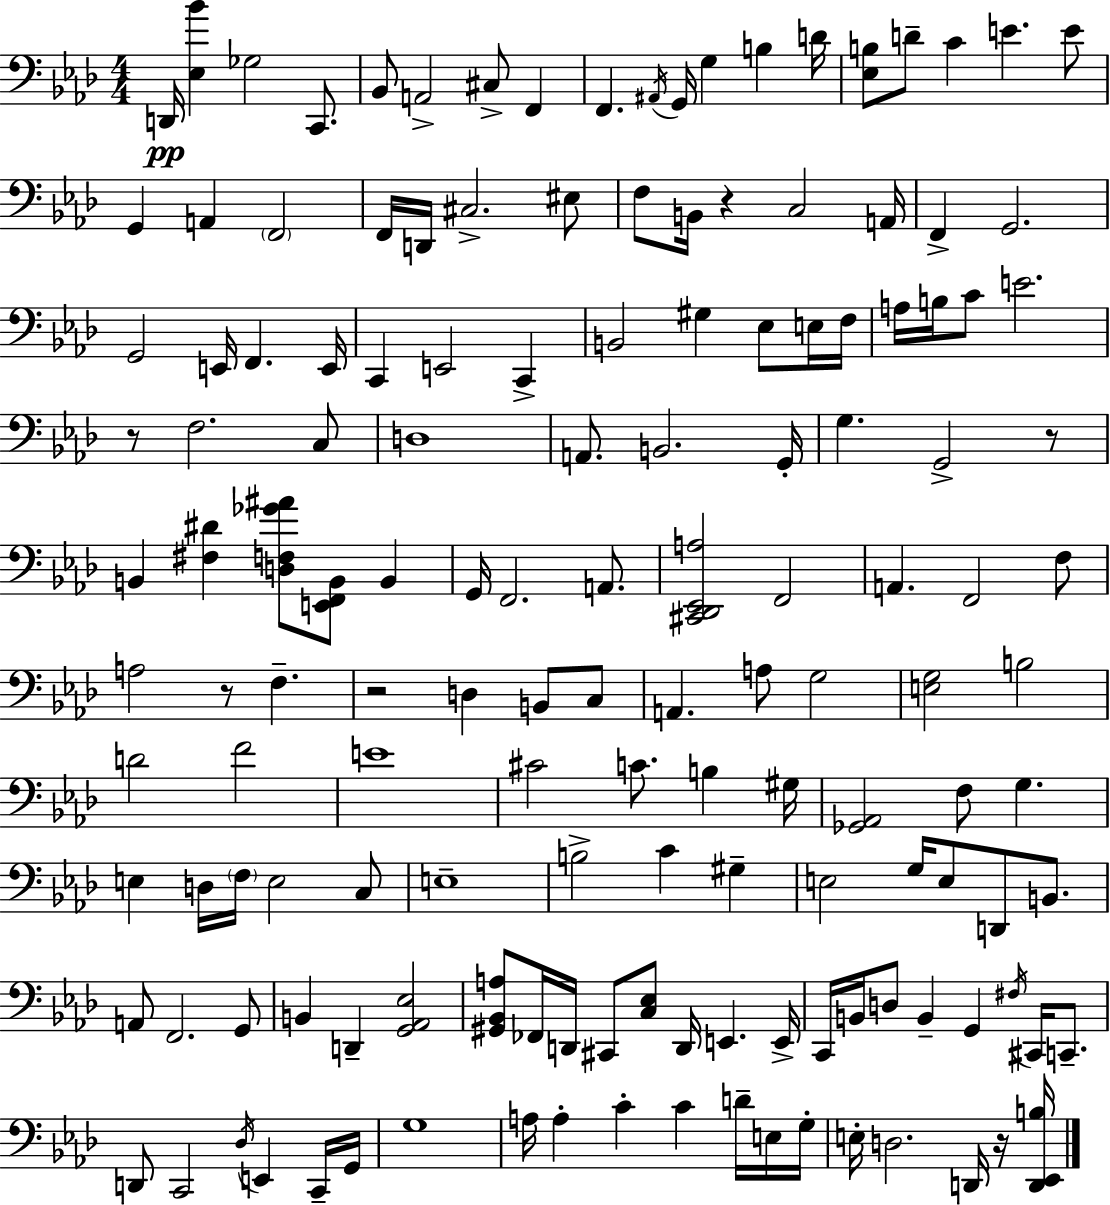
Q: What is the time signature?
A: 4/4